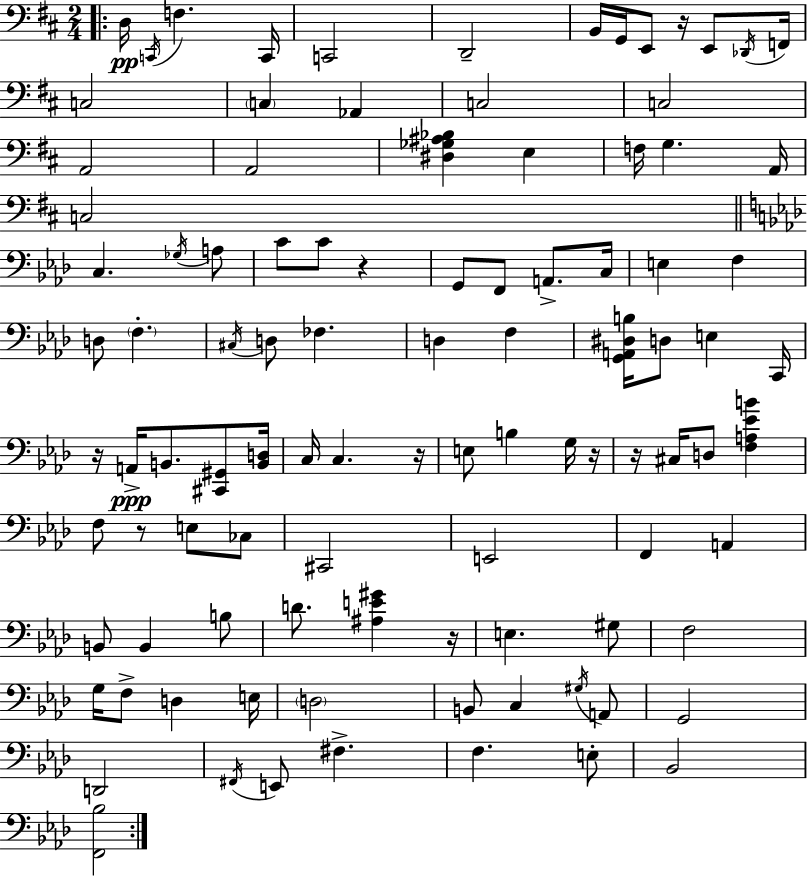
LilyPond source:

{
  \clef bass
  \numericTimeSignature
  \time 2/4
  \key d \major
  \repeat volta 2 { \bar ".|:" d16\pp \acciaccatura { c,16 } f4. c,16 | c,2 | d,2-- | b,16 g,16 e,8 r16 e,8 \acciaccatura { des,16 } f,16 | \break c2 | \parenthesize c4 aes,4 | c2 | c2 | \break a,2 | a,2 | <dis ges ais bes>4 e4 | f16 g4. a,16 | \break c2 | \bar "||" \break \key aes \major c4. \acciaccatura { ges16 } a8 | c'8 c'8 r4 | g,8 f,8 a,8.-> c16 | e4 f4 | \break d8 \parenthesize f4.-. | \acciaccatura { cis16 } d8 fes4. | d4 f4 | <g, a, dis b>16 d8 e4 c,16 | \break r16 a,16->\ppp b,8. <cis, gis,>8 <b, d>16 | c16 c4. r16 | e8 b4 g16 r16 | r16 cis16 d8 <f a ees' b'>4 | \break f8 r8 e8 ces8 | cis,2 | e,2 | f,4 a,4 | \break b,8 b,4 b8 | d'8. <ais e' gis'>4 r16 | e4. gis8 | f2 | \break g16 f8-> d4 e16 | \parenthesize d2 | b,8 c4 \acciaccatura { gis16 } a,8 | g,2 | \break d,2 | \acciaccatura { fis,16 } e,8 fis4.-> | f4. e8-. | bes,2 | \break <f, bes>2 | }
}